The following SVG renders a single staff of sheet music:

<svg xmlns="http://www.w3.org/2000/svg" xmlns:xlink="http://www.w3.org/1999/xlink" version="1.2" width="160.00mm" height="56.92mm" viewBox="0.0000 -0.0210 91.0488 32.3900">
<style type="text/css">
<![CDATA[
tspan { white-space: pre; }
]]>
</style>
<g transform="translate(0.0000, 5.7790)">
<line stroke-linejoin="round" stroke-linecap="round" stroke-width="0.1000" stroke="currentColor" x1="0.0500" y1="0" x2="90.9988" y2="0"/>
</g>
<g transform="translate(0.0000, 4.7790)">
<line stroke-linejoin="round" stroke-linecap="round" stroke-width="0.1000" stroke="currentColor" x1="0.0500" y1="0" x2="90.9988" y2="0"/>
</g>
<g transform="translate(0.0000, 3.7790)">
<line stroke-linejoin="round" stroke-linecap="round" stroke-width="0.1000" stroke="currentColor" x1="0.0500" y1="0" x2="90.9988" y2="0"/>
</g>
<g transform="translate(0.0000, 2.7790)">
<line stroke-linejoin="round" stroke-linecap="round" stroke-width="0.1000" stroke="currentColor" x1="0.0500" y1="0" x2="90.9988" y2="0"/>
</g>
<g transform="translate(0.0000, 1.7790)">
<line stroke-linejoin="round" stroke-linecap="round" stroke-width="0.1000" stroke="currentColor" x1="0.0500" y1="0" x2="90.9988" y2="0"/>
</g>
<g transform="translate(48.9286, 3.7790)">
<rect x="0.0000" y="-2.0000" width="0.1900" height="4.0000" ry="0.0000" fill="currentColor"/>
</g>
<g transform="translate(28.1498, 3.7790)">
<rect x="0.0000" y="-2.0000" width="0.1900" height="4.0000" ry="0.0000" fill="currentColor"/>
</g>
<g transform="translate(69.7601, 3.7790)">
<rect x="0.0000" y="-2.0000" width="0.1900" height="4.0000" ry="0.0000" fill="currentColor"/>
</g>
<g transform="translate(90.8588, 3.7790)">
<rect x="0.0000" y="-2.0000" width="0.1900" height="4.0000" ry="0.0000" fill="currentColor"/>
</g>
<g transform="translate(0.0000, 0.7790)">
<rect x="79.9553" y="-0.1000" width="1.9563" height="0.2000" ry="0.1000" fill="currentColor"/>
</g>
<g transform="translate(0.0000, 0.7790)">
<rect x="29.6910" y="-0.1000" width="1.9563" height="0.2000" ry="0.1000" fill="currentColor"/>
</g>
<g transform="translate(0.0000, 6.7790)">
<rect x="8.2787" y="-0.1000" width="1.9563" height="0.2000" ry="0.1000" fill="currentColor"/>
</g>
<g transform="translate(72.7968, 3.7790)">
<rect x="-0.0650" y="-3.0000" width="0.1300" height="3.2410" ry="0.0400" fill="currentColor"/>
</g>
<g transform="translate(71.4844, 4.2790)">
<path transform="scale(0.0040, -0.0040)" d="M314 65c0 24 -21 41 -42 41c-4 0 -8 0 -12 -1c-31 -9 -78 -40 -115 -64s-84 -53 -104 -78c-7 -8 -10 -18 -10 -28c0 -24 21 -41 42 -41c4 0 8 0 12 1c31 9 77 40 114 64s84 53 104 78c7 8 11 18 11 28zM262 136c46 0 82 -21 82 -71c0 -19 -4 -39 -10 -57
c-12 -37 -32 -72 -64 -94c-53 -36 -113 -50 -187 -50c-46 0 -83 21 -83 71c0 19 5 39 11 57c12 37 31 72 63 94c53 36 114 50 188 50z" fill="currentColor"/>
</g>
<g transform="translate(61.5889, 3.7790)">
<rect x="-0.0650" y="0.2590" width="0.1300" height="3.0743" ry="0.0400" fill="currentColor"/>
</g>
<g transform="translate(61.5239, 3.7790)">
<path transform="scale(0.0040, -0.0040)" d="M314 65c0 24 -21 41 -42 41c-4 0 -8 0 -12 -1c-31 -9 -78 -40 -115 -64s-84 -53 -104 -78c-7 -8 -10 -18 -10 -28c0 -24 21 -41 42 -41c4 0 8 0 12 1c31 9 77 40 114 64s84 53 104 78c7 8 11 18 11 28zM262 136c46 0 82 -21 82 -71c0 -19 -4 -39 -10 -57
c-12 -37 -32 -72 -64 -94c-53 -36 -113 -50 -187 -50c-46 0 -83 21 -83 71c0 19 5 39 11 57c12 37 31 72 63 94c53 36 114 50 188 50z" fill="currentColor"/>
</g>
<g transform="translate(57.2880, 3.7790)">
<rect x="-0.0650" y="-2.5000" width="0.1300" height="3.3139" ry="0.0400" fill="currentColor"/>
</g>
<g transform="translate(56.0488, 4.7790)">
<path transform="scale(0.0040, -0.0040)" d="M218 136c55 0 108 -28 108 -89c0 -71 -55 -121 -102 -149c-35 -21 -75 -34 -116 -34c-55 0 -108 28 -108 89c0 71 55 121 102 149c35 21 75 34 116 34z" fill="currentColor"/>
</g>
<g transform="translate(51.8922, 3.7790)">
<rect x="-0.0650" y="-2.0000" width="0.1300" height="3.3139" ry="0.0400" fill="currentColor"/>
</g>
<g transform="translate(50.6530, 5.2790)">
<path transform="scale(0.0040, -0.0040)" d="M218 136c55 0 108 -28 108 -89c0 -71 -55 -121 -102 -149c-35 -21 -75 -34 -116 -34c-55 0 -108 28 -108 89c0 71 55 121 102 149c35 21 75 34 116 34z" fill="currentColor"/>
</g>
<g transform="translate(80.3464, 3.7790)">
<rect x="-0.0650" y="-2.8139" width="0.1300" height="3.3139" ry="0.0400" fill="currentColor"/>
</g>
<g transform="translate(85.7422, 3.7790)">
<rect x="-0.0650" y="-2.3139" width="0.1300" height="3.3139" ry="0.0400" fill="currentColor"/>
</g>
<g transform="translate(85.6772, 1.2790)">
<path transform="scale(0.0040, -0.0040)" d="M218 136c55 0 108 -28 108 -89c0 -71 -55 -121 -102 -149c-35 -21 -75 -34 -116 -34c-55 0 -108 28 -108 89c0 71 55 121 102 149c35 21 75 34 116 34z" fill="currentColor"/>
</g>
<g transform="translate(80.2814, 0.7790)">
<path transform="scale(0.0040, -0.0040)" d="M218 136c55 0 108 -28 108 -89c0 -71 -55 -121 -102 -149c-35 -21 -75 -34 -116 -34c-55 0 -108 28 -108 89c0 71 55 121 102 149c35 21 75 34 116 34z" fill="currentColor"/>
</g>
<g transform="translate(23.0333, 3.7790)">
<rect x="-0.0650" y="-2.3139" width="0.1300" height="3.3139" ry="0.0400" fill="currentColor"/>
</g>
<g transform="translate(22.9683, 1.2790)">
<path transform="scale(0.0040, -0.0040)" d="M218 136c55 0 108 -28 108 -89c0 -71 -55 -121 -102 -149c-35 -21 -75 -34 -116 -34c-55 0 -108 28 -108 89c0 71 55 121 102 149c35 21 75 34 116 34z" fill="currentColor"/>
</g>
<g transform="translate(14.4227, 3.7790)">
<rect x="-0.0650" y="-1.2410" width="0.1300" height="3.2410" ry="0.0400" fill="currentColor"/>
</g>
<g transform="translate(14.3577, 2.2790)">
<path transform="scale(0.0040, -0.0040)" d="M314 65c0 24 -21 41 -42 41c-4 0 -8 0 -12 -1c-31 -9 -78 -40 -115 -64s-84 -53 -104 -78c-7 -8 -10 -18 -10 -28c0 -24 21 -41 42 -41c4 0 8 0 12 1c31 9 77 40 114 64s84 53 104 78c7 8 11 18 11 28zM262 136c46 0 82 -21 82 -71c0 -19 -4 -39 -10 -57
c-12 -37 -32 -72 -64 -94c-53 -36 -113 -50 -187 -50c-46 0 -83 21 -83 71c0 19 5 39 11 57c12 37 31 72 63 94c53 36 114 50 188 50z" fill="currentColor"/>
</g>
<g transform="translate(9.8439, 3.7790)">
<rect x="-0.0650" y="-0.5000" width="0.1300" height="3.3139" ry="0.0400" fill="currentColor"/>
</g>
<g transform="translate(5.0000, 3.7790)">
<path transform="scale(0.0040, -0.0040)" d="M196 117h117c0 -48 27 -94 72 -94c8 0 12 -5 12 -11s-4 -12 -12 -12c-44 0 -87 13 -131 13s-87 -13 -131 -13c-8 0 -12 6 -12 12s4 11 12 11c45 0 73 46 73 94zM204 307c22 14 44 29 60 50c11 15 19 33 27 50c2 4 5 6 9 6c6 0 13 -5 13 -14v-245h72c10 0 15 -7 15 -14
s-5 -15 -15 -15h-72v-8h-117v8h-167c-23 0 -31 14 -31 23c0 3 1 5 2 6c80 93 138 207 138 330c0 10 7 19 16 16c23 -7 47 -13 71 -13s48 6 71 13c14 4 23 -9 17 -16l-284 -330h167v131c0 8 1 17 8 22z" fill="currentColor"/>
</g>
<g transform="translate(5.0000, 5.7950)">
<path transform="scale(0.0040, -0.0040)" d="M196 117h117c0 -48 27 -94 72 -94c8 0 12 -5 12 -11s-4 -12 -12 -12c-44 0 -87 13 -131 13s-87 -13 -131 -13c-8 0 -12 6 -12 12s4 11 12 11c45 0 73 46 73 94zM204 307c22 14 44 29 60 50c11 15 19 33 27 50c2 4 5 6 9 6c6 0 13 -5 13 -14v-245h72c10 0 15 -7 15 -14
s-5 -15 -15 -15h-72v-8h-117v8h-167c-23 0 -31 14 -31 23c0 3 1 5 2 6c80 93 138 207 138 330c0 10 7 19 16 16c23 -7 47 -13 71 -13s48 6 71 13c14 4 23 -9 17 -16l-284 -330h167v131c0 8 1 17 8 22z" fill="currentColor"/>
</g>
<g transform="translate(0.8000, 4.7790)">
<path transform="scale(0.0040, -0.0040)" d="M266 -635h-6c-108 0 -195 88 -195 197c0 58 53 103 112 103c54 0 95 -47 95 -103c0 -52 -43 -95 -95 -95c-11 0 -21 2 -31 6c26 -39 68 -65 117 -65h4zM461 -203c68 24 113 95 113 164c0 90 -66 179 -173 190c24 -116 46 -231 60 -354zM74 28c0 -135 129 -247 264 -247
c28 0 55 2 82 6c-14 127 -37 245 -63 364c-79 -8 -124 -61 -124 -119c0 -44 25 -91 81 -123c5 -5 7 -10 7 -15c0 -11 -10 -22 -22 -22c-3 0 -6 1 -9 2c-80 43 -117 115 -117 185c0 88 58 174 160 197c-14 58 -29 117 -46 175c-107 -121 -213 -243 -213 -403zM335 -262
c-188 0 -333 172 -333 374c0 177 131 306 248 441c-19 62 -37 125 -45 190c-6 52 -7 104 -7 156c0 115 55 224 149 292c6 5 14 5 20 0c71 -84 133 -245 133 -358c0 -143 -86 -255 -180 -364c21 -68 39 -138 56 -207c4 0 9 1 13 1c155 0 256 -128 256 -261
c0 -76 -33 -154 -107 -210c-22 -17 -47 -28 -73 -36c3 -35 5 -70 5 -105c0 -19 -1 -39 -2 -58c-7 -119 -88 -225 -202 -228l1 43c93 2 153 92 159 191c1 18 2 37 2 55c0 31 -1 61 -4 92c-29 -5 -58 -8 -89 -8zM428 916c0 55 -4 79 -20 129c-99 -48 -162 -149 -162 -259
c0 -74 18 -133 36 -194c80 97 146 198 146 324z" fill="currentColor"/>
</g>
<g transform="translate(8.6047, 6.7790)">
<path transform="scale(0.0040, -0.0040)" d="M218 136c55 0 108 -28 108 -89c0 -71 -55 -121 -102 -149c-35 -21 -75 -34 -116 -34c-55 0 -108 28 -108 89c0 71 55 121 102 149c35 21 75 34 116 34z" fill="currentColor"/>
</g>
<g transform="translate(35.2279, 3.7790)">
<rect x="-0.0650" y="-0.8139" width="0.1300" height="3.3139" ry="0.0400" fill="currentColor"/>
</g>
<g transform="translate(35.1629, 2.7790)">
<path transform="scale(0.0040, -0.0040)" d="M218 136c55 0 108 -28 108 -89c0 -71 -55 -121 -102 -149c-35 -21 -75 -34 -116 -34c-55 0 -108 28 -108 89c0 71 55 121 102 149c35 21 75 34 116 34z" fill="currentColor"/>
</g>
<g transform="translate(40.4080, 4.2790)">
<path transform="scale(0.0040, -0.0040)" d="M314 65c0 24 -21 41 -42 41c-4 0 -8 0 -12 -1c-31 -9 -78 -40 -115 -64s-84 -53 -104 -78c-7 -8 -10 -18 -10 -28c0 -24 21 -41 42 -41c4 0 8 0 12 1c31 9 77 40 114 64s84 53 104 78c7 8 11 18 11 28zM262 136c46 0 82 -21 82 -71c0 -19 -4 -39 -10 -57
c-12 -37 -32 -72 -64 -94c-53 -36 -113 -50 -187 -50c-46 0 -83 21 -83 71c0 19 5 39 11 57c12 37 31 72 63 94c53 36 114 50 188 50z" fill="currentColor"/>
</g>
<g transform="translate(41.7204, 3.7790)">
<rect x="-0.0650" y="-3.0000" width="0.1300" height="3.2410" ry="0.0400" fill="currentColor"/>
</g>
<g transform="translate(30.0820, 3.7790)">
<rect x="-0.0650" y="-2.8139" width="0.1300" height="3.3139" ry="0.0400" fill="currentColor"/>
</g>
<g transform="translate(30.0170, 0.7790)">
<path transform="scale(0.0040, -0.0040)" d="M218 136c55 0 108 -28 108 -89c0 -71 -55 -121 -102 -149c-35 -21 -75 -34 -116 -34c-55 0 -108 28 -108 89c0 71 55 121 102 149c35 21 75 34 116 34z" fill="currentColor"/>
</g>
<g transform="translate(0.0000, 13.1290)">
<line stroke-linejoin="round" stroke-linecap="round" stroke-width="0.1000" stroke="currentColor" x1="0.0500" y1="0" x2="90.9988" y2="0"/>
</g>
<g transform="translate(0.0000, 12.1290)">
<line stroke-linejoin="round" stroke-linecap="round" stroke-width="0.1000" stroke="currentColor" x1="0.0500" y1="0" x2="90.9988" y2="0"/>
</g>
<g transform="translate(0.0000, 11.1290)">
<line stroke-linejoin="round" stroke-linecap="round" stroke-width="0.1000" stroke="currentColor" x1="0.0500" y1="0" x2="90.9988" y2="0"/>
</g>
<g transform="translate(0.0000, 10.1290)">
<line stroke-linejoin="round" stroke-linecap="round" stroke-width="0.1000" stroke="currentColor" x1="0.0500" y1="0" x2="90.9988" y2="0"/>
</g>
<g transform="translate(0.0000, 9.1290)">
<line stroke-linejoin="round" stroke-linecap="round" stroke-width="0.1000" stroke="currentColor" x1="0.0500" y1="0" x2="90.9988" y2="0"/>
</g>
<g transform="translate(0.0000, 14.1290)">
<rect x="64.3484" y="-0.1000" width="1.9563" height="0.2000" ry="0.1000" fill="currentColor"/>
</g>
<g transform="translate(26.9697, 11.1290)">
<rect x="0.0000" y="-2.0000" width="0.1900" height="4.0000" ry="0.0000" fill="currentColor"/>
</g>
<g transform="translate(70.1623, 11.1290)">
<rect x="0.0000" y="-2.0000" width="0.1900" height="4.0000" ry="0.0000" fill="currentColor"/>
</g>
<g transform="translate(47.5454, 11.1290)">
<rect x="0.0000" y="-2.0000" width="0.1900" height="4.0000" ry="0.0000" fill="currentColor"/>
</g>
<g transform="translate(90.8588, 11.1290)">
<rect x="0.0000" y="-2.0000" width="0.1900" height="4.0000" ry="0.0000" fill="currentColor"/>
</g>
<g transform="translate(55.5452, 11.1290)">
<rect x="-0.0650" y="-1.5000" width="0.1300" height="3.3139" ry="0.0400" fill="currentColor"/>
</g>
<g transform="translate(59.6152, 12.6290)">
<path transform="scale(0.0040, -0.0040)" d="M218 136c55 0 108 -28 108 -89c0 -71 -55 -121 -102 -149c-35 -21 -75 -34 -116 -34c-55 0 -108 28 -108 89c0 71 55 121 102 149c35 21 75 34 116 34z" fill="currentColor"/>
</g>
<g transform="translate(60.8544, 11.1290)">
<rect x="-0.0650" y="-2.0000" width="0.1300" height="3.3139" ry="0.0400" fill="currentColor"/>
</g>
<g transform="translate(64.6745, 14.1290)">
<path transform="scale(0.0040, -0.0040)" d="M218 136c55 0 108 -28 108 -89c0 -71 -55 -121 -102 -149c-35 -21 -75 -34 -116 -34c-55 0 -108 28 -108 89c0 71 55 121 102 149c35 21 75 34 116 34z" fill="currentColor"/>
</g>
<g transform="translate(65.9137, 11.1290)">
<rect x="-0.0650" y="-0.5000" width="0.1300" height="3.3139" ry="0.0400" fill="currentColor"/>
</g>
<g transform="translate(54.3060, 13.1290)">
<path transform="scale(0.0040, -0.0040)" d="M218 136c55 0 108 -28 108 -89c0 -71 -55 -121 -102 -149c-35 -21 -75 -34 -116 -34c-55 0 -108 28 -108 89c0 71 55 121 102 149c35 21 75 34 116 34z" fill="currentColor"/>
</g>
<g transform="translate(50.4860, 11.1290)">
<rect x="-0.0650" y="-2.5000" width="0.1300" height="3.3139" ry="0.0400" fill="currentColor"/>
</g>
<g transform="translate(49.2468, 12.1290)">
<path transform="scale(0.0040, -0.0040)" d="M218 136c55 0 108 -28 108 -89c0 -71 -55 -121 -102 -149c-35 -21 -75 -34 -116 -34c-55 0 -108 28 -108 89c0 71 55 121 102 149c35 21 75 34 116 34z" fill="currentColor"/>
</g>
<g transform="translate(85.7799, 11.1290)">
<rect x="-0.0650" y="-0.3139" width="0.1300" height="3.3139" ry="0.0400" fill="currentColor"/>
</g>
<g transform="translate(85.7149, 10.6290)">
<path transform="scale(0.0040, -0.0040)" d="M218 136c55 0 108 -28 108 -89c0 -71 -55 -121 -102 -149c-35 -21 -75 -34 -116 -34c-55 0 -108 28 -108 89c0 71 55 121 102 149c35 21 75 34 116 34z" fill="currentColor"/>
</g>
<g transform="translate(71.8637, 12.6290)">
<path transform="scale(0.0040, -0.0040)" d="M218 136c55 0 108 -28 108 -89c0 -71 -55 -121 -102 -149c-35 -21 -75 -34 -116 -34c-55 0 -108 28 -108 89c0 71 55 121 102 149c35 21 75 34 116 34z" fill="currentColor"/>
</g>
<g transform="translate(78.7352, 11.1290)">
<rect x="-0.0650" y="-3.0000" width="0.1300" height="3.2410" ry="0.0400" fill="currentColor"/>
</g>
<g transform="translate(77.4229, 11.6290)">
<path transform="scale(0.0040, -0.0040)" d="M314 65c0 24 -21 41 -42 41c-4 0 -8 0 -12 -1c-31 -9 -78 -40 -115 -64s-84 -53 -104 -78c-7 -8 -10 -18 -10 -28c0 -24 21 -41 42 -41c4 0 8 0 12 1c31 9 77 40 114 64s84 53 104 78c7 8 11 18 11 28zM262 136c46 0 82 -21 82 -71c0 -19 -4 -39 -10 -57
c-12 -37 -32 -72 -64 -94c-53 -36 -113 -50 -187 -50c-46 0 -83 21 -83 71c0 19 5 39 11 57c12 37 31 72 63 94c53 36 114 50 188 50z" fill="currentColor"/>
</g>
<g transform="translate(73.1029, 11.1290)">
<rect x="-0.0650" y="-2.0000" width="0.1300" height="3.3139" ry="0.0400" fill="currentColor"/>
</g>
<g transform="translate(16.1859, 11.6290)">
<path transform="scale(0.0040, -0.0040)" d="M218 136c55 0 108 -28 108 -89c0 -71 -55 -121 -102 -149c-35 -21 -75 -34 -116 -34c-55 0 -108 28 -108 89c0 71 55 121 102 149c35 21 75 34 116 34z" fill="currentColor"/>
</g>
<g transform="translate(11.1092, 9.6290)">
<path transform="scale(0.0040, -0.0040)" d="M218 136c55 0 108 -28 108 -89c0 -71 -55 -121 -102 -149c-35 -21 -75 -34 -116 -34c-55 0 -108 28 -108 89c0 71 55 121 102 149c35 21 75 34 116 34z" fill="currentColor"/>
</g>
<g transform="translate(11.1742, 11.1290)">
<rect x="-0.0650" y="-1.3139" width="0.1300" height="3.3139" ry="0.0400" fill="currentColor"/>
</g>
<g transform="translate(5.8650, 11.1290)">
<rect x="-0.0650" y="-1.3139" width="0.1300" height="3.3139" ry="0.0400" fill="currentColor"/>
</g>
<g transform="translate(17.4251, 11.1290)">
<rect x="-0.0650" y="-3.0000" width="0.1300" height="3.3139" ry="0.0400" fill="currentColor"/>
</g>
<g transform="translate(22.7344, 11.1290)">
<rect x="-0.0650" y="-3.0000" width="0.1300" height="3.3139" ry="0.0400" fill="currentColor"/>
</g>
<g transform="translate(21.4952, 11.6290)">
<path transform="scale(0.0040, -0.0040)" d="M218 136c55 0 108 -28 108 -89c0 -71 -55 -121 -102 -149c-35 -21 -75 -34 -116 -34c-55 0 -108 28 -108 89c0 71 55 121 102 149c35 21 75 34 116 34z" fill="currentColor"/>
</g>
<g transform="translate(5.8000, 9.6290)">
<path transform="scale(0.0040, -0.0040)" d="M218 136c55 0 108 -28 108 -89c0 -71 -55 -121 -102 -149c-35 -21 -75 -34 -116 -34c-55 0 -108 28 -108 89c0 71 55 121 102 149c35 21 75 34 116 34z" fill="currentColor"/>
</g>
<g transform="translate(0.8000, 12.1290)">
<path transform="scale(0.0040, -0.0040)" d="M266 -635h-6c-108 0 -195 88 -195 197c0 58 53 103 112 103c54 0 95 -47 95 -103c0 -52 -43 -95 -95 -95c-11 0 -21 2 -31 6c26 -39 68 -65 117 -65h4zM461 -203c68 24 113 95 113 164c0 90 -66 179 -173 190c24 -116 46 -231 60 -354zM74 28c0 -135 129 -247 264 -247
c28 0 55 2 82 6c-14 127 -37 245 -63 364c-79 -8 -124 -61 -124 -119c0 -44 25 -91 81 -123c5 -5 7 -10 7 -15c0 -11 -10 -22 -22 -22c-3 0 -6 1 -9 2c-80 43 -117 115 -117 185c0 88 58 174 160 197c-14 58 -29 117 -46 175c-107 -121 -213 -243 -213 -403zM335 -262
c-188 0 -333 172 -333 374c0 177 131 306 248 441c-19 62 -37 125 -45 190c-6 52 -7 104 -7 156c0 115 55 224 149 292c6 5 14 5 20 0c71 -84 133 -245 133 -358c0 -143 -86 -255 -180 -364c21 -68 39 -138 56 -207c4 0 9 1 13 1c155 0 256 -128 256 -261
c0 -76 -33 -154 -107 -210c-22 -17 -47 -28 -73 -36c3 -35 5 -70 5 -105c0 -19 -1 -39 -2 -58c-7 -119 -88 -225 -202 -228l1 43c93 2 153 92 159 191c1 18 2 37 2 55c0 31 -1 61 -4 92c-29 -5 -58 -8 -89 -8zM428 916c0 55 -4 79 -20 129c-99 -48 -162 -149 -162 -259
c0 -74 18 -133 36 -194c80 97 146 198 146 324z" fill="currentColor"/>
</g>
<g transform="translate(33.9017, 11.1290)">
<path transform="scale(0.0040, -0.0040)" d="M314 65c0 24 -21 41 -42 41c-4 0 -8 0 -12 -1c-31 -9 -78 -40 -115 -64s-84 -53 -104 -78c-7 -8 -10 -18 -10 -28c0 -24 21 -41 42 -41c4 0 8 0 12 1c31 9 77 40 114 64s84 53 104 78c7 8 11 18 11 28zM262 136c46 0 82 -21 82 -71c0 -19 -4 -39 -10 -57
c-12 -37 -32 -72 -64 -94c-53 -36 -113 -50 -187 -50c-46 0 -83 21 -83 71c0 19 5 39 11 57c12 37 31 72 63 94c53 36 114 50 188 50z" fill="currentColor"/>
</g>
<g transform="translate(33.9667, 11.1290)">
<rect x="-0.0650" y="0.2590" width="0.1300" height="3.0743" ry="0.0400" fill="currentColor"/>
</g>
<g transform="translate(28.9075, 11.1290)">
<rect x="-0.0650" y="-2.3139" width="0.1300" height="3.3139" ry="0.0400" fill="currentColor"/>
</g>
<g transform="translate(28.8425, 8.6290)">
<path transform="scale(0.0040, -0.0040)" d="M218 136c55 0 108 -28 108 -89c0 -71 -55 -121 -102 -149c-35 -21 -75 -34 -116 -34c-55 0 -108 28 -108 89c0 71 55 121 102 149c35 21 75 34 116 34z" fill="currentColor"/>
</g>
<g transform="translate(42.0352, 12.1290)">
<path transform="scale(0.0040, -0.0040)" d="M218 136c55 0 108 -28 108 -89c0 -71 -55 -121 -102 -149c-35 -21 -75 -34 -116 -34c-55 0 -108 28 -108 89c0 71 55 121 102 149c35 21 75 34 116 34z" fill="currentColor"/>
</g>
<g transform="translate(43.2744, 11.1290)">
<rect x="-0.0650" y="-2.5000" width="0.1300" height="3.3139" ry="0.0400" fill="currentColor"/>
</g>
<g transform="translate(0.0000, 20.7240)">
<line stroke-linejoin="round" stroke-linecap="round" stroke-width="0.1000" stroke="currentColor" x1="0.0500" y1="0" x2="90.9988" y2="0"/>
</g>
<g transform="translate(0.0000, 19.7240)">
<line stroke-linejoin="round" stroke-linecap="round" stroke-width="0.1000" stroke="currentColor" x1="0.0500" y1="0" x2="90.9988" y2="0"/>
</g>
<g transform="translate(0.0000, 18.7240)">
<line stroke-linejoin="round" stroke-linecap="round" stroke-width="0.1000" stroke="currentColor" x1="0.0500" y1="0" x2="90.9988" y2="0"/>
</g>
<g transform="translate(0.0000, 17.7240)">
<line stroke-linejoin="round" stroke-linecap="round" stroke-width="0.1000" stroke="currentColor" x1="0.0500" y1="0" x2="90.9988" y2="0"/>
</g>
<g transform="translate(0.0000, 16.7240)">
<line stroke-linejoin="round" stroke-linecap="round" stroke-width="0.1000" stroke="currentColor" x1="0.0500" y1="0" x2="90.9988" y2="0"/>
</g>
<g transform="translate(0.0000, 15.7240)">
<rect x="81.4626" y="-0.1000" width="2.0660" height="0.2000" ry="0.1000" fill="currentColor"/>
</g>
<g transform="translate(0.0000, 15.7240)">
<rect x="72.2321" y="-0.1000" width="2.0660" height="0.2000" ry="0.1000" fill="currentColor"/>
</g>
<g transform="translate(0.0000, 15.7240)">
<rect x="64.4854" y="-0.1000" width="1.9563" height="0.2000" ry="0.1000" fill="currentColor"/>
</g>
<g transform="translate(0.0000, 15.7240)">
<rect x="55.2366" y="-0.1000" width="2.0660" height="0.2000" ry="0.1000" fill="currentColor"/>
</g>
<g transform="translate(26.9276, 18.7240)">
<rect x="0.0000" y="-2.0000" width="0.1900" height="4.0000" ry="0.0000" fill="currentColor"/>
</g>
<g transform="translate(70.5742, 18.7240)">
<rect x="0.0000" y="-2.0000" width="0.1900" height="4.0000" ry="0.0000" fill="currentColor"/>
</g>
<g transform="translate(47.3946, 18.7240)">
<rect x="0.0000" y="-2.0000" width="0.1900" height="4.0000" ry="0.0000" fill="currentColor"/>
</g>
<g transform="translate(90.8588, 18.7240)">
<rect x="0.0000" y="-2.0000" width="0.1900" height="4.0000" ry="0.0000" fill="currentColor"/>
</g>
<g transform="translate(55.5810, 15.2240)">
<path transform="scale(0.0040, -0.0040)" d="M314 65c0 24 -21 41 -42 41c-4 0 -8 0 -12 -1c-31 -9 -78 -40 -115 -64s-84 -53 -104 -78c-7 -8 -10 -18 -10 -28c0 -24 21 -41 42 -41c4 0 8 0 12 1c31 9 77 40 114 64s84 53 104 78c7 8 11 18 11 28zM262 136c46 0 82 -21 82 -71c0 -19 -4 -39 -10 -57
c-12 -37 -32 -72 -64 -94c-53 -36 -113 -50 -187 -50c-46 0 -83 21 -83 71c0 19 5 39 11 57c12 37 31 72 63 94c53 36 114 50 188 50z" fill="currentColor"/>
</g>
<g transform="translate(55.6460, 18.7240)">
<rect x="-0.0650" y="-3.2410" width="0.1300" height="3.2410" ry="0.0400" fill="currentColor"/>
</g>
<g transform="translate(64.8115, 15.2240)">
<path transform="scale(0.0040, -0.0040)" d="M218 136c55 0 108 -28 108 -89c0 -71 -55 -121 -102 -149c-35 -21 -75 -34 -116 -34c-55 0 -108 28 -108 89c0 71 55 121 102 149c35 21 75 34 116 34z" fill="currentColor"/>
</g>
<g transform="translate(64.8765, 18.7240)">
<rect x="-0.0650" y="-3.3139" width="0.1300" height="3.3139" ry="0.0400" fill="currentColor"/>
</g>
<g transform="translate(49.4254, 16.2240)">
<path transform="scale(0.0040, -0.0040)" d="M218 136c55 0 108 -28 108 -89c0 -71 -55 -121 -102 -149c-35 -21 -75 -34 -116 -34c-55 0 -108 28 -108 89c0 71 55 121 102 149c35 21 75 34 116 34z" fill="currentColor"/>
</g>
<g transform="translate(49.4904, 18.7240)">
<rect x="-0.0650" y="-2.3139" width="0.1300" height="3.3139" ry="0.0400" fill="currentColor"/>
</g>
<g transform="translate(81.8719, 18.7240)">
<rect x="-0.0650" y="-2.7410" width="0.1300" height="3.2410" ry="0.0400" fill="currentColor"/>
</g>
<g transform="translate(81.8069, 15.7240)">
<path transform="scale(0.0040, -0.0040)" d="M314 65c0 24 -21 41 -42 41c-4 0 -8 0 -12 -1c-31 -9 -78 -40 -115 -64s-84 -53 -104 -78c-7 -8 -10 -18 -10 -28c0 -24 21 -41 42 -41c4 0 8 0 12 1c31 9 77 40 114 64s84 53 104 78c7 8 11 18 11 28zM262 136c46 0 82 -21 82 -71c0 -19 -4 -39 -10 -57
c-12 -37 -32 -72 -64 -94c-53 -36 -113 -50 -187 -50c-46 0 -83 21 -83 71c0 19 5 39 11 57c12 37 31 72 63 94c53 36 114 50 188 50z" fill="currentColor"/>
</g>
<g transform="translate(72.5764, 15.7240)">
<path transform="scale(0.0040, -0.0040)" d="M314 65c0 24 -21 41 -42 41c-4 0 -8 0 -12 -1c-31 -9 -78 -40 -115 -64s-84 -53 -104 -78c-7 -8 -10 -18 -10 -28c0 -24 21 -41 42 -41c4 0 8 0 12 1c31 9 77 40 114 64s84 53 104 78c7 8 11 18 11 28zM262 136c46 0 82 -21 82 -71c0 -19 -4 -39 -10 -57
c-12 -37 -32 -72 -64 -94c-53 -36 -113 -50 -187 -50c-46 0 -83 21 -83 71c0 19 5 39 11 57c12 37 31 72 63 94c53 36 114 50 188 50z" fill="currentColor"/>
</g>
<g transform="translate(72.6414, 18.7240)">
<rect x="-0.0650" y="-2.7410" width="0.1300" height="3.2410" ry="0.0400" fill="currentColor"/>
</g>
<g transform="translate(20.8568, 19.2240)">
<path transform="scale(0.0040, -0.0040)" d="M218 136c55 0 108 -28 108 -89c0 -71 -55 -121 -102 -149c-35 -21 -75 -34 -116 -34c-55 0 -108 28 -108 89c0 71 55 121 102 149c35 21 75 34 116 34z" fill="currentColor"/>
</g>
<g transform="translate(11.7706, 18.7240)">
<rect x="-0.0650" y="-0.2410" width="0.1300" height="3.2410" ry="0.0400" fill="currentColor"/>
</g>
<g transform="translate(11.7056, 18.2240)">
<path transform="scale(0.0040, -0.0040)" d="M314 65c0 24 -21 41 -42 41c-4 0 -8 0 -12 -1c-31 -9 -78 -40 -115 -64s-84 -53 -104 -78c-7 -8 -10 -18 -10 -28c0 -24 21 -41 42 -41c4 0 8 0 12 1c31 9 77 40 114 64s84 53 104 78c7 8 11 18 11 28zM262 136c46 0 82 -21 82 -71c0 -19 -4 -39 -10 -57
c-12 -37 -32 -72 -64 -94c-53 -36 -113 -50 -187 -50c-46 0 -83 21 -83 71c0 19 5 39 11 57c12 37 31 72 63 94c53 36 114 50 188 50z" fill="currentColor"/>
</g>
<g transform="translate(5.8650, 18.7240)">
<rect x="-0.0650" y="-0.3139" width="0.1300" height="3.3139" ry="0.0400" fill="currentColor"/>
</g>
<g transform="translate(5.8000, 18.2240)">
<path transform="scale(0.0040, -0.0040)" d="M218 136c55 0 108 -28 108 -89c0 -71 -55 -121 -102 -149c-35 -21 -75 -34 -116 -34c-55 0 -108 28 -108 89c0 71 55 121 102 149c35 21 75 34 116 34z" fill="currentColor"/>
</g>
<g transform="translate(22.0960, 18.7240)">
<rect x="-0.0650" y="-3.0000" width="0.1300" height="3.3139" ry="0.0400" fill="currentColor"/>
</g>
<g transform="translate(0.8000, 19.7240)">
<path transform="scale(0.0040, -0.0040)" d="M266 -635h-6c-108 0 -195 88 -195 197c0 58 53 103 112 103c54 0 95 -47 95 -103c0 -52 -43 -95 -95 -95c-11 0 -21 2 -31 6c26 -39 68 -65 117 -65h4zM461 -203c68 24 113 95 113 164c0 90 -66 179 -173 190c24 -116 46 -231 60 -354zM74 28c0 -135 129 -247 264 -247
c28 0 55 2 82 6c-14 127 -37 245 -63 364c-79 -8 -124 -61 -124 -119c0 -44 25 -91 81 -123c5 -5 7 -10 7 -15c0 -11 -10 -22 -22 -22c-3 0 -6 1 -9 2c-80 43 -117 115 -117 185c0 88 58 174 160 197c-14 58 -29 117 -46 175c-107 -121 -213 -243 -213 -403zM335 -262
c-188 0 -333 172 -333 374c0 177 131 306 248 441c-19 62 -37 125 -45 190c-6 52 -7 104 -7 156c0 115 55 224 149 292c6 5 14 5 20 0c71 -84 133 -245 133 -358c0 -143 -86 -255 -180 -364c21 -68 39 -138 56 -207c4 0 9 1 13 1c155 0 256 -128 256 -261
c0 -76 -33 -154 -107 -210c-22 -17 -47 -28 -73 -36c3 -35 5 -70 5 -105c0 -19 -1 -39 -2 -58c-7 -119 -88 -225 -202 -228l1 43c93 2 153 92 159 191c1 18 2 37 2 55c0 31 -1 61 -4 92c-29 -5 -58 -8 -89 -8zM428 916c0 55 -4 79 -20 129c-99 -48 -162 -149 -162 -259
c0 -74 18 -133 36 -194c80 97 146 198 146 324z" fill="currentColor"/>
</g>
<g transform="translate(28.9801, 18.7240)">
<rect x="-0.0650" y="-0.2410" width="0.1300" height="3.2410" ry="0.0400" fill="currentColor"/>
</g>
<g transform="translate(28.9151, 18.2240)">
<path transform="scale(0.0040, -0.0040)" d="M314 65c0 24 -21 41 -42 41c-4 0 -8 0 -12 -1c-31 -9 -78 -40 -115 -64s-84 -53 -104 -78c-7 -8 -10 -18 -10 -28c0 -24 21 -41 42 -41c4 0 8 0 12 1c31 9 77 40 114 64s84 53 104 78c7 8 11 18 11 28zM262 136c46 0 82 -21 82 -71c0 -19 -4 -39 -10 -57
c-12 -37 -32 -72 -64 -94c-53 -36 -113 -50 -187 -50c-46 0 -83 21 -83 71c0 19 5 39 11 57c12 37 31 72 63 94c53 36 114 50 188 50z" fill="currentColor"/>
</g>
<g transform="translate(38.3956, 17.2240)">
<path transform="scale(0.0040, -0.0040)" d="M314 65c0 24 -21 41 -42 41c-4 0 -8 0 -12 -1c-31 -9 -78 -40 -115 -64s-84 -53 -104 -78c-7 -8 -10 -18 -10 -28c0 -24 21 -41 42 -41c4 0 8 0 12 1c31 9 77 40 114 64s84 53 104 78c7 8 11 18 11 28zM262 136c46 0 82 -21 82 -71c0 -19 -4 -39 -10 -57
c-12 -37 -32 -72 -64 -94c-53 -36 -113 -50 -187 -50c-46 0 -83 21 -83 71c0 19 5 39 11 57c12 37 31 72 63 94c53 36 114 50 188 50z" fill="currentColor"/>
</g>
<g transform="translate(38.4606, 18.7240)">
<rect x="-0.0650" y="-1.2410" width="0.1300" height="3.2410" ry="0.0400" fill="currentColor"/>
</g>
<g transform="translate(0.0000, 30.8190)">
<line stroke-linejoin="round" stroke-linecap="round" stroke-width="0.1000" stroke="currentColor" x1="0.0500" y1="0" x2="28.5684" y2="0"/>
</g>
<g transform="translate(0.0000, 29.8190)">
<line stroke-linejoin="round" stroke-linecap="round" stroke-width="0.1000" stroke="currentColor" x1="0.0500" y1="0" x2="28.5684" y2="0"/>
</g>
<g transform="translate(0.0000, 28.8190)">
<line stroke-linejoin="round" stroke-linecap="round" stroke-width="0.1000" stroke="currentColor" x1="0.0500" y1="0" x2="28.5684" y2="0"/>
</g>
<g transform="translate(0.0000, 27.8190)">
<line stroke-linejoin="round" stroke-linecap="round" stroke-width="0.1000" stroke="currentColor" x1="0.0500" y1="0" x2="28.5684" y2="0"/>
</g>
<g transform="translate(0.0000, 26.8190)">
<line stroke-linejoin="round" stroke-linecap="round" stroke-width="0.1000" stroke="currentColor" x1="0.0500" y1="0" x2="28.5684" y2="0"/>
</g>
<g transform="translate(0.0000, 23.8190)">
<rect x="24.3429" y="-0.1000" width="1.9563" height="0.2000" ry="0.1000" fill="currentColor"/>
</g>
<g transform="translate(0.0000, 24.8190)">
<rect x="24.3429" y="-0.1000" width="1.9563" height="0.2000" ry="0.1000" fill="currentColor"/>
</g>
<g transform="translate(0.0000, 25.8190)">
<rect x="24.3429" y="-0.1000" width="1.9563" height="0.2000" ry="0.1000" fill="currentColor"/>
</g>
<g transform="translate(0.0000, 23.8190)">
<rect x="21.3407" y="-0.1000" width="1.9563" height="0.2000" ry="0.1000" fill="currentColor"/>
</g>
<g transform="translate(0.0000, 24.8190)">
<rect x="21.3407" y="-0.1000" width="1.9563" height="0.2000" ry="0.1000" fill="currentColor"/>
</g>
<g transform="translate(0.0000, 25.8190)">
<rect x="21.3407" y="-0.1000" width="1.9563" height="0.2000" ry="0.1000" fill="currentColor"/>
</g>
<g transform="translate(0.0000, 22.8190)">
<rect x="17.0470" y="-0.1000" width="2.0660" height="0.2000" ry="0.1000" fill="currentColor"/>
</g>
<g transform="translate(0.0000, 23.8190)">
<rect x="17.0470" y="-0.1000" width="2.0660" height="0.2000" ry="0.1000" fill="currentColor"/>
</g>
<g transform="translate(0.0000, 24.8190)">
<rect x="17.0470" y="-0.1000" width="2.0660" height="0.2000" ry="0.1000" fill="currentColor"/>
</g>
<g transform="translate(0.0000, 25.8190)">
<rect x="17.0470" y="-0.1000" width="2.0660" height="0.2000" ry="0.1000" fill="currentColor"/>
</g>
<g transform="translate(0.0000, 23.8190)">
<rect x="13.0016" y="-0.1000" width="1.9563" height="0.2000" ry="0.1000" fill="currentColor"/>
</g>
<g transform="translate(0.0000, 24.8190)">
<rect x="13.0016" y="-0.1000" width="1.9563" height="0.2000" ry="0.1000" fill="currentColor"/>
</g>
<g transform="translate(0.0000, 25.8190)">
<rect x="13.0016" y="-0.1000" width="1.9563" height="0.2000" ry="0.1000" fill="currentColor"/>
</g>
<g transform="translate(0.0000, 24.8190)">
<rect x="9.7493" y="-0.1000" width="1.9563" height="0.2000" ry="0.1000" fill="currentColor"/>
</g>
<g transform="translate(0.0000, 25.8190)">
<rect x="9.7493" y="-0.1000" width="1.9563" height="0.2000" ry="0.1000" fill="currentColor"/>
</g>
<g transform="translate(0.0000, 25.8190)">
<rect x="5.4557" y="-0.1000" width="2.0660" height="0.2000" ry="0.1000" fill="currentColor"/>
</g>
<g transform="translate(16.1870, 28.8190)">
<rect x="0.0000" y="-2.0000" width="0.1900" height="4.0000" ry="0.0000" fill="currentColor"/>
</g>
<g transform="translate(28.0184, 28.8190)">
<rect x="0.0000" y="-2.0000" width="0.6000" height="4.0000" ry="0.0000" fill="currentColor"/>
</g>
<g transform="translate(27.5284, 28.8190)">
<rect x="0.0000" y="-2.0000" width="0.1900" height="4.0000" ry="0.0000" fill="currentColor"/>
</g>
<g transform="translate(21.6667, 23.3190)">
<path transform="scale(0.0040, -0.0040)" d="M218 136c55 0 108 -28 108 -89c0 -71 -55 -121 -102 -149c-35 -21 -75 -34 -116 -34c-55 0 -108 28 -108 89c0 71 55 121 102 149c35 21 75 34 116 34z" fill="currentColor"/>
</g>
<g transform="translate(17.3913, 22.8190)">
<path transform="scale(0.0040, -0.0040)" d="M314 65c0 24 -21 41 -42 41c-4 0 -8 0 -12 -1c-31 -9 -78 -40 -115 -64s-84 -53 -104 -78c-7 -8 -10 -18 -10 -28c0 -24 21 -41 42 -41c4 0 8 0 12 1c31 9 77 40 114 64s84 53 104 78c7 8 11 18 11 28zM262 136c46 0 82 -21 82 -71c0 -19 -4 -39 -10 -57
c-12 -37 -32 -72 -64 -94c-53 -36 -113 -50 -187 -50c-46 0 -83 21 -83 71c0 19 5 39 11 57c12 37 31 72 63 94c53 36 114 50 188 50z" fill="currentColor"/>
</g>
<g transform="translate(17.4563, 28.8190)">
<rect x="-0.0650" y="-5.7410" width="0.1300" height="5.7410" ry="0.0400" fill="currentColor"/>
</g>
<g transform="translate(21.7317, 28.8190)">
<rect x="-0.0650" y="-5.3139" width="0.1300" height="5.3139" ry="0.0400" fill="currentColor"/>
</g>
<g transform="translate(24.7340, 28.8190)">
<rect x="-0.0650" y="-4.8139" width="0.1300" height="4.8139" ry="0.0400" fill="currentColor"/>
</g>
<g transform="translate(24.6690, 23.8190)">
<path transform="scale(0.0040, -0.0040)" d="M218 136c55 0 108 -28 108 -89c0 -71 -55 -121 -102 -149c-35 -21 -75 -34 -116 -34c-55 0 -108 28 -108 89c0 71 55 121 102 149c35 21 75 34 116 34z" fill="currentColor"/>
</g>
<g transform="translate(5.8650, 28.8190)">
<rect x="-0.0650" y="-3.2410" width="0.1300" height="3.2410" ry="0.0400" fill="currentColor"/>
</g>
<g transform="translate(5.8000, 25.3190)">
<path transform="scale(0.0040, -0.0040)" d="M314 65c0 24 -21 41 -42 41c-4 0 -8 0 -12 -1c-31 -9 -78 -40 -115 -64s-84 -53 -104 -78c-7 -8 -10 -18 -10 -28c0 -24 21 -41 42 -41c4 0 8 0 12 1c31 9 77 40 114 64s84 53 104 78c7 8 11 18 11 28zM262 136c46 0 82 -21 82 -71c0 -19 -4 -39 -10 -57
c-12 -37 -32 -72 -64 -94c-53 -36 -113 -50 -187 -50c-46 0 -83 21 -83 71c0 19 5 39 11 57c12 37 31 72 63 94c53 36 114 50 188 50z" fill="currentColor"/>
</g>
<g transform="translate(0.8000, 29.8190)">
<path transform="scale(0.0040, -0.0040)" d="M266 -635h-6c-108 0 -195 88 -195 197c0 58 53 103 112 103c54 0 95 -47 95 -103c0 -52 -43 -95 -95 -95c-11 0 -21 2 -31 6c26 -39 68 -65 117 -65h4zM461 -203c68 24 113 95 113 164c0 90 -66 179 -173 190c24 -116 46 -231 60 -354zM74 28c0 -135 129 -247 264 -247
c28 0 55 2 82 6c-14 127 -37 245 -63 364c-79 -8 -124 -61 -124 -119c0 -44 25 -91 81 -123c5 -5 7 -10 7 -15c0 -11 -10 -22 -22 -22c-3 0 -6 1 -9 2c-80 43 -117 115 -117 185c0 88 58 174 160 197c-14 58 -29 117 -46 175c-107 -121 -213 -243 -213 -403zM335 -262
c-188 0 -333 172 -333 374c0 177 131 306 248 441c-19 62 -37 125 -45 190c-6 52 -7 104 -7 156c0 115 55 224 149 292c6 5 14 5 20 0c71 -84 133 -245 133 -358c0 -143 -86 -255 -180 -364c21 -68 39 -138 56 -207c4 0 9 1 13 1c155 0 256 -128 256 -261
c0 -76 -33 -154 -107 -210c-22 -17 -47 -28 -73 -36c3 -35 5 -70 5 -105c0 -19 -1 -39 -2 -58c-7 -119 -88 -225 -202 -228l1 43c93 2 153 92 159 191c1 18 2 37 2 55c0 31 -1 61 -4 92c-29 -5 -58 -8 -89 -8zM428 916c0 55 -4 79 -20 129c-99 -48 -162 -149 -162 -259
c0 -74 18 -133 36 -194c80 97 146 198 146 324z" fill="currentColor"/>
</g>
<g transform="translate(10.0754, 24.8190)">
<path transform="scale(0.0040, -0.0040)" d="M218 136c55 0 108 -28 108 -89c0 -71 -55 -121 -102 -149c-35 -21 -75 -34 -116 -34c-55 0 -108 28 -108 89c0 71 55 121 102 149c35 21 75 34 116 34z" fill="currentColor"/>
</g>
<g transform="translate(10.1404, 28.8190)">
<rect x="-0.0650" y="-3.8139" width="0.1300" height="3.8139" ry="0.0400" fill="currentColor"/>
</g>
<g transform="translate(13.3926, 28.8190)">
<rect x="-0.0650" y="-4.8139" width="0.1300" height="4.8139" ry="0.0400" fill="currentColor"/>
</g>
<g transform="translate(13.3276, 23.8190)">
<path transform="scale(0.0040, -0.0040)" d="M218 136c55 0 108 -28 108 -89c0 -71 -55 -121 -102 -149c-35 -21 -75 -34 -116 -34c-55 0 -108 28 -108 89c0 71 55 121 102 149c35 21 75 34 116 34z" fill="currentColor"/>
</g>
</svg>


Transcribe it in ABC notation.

X:1
T:
M:4/4
L:1/8
K:C
C2 e4 g2 | a2 d2 A4 | F2 G2 B4 | A4 a2 g2 |
e2 e2 A2 A2 | g2 B4 G2 | G2 E2 F2 C2 | F2 A4 c2 |
c2 c4 A2 | c4 e4 | g2 b4 b2 | a4 a4 |
b4 c'2 e'2 | g'4 f'2 e'2 |]